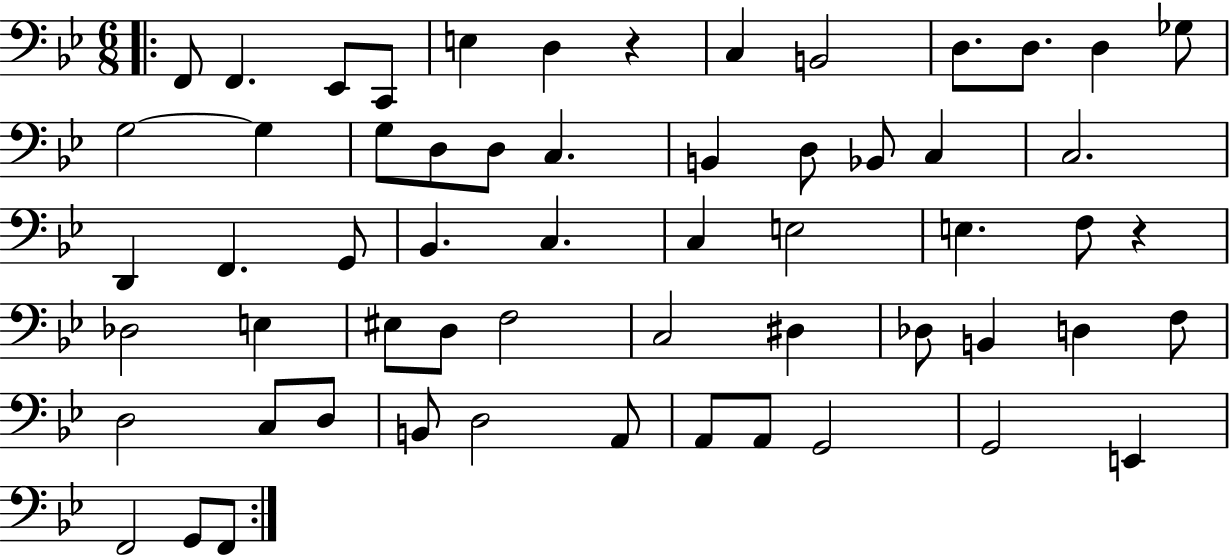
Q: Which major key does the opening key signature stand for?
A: Bb major